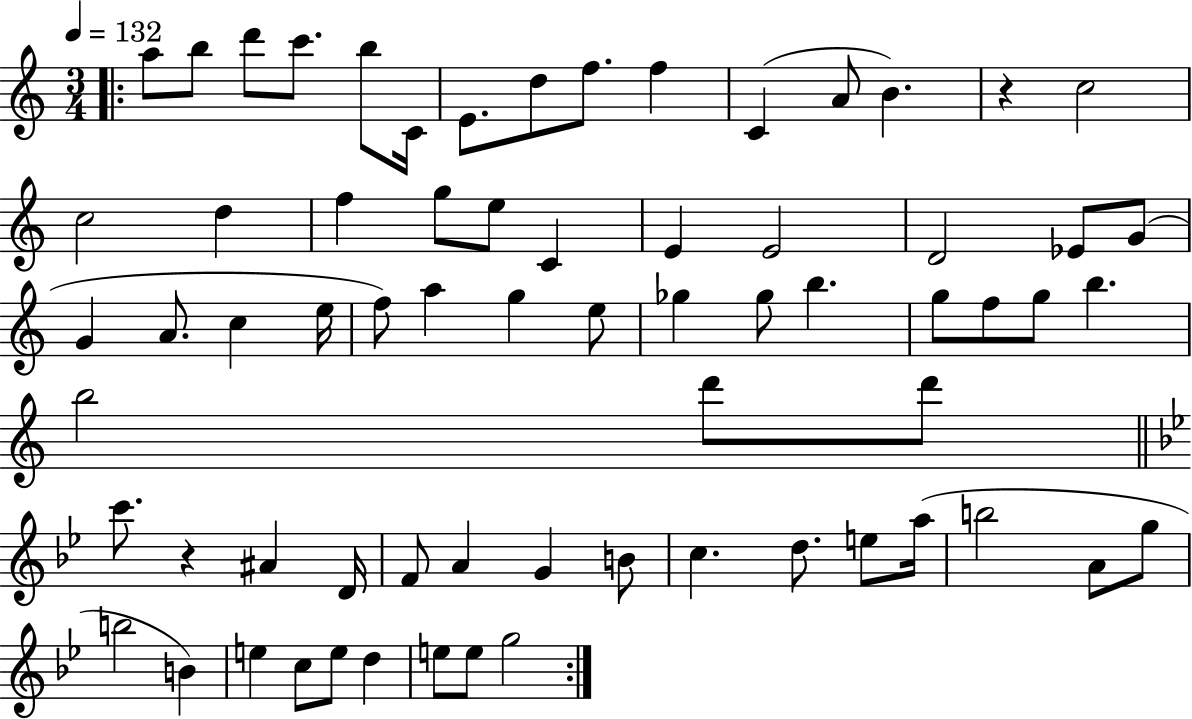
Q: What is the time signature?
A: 3/4